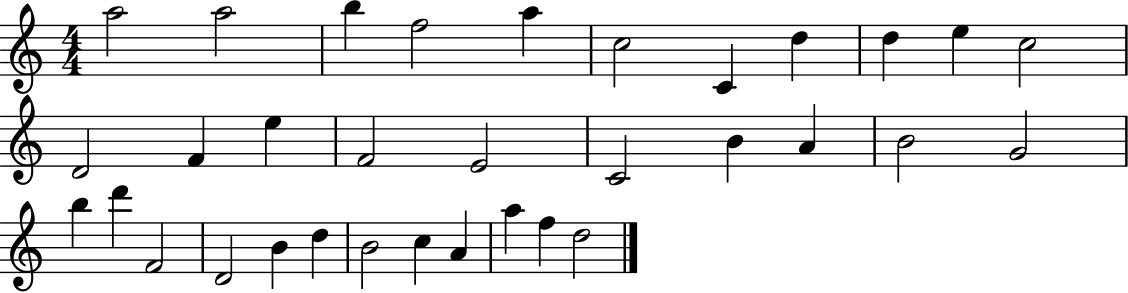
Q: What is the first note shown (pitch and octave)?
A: A5